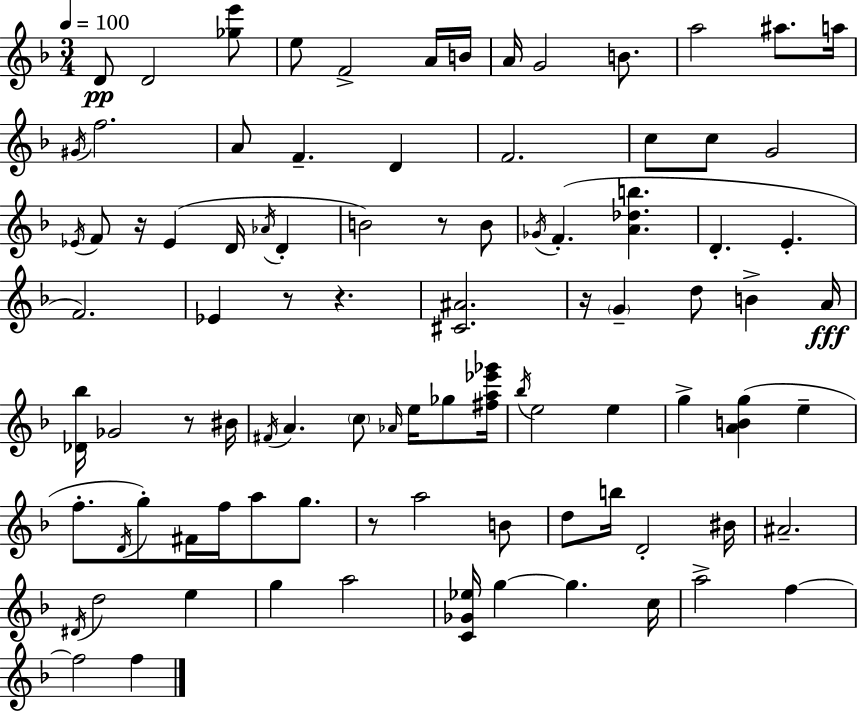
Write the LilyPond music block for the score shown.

{
  \clef treble
  \numericTimeSignature
  \time 3/4
  \key f \major
  \tempo 4 = 100
  d'8\pp d'2 <ges'' e'''>8 | e''8 f'2-> a'16 b'16 | a'16 g'2 b'8. | a''2 ais''8. a''16 | \break \acciaccatura { gis'16 } f''2. | a'8 f'4.-- d'4 | f'2. | c''8 c''8 g'2 | \break \acciaccatura { ees'16 } f'8 r16 ees'4( d'16 \acciaccatura { aes'16 } d'4-. | b'2) r8 b'8 | \acciaccatura { ges'16 } f'4.-.( <a' des'' b''>4. | d'4.-. e'4.-. | \break f'2.) | ees'4 r8 r4. | <cis' ais'>2. | r16 \parenthesize g'4-- d''8 b'4-> a'16\fff | \break <des' bes''>16 ges'2 r8 bis'16 | \acciaccatura { fis'16 } a'4. \parenthesize c''8 \grace { aes'16 } e''16 ges''8 <fis'' a'' ees''' ges'''>16 | \acciaccatura { bes''16 } e''2 e''4 | g''4-> <a' b' g''>4( e''4-- | \break f''8.-. \acciaccatura { d'16 } g''8-.) fis'16 f''16 a''8 g''8. | r8 a''2 b'8 | d''8 b''16 d'2-. bis'16 | ais'2.-- | \break \acciaccatura { dis'16 } d''2 e''4 | g''4 a''2 | <c' ges' ees''>16 g''4~ g''4. c''16 | a''2-> f''4~ | \break f''2 f''4 | \bar "|."
}